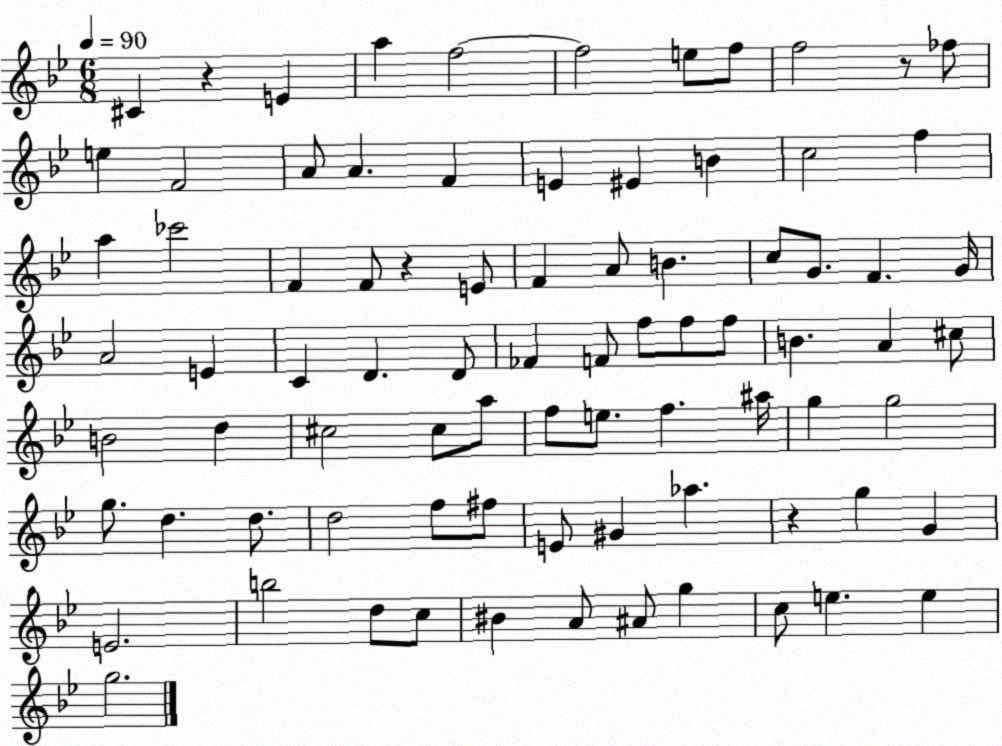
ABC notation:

X:1
T:
M:6/8
L:1/8
Q:1/4=90
K:Bb
^C2 z2 =E2 | a2 f4- | f4 =e f | f4 z _f |
=e2 F4 | A A3 F2 | =E2 ^E2 =B2 | c4 f2 |
a2 _c'4 | F2 F z2 =E | F2 A =B3 | c G3/2 F3 G/2 |
A4 =E2 | C2 D3 D | _F2 =F =f =f =f | =B3 A2 ^c |
=B4 d2 | ^c4 ^c a | f =e3/2 f3 ^a/2 | g2 g4 |
g3/2 d3 d3/2 | d4 f ^f | =E ^G2 _a3 | z2 g2 G2 |
=E6 | =b4 d c | ^B2 A ^A g2 | c =e3 =e2 |
g6 |]